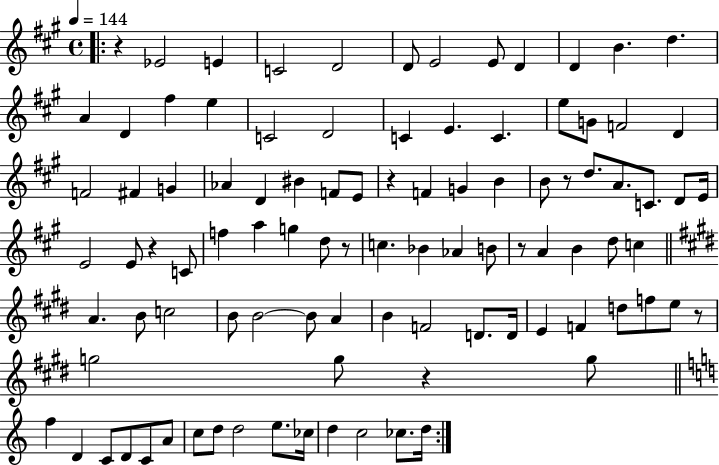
{
  \clef treble
  \time 4/4
  \defaultTimeSignature
  \key a \major
  \tempo 4 = 144
  \repeat volta 2 { \bar ".|:" r4 ees'2 e'4 | c'2 d'2 | d'8 e'2 e'8 d'4 | d'4 b'4. d''4. | \break a'4 d'4 fis''4 e''4 | c'2 d'2 | c'4 e'4. c'4. | e''8 g'8 f'2 d'4 | \break f'2 fis'4 g'4 | aes'4 d'4 bis'4 f'8 e'8 | r4 f'4 g'4 b'4 | b'8 r8 d''8. a'8. c'8. d'8 e'16 | \break e'2 e'8 r4 c'8 | f''4 a''4 g''4 d''8 r8 | c''4. bes'4 aes'4 b'8 | r8 a'4 b'4 d''8 c''4 | \break \bar "||" \break \key e \major a'4. b'8 c''2 | b'8 b'2~ b'8 a'4 | b'4 f'2 d'8. d'16 | e'4 f'4 d''8 f''8 e''8 r8 | \break g''2 g''8 r4 g''8 | \bar "||" \break \key c \major f''4 d'4 c'8 d'8 c'8 a'8 | c''8 d''8 d''2 e''8. ces''16 | d''4 c''2 ces''8. d''16 | }
}